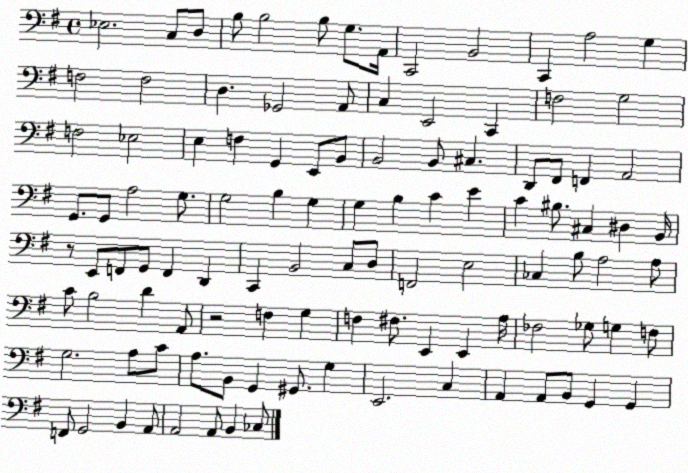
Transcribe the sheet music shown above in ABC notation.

X:1
T:
M:C
L:1/8
K:G clef=bass
_E,6 C, D, | B, B,4 B, G,3/2 A,,/2 | C,,4 B,,4 | C,,2 A,4 G,2 |
=F,4 =F,4 | D,3 _G,,4 A,, | C,2 E,,4 C,,2 | =F,4 G,4 |
=F,4 _E,4 | E,2 =F,2 G,,2 E,, B,, | B,,4 B,, ^C,3 | D,, F,, =F,,2 A,,4 |
G,,3/2 G,, A,4 G,3/2 | G,4 B,2 G,2 | G,2 B,2 C2 E2 | C2 ^B,3/2 ^C,2 ^D,2 =B,,/2 |
z E,, =F,, G,, =F,,2 D,,2 | C,,2 B,,4 C, D, | =F,,4 E,4 | _C,2 B, A,4 A, |
C B,4 D2 A,, | z4 =F,2 G,2 | =F,2 ^F,3/2 E,,2 E,,2 A,/2 | _F,4 _G, =G,2 =F, |
G,6 A, C | A,3/2 B,, G,,2 ^G,,3/2 =G,2 | E,,6 C,2 | A,,2 A,, B,, G,,2 G,,2 |
=F,, G,,4 B,,2 A,, | A,,4 A,, B,,2 _C, |]